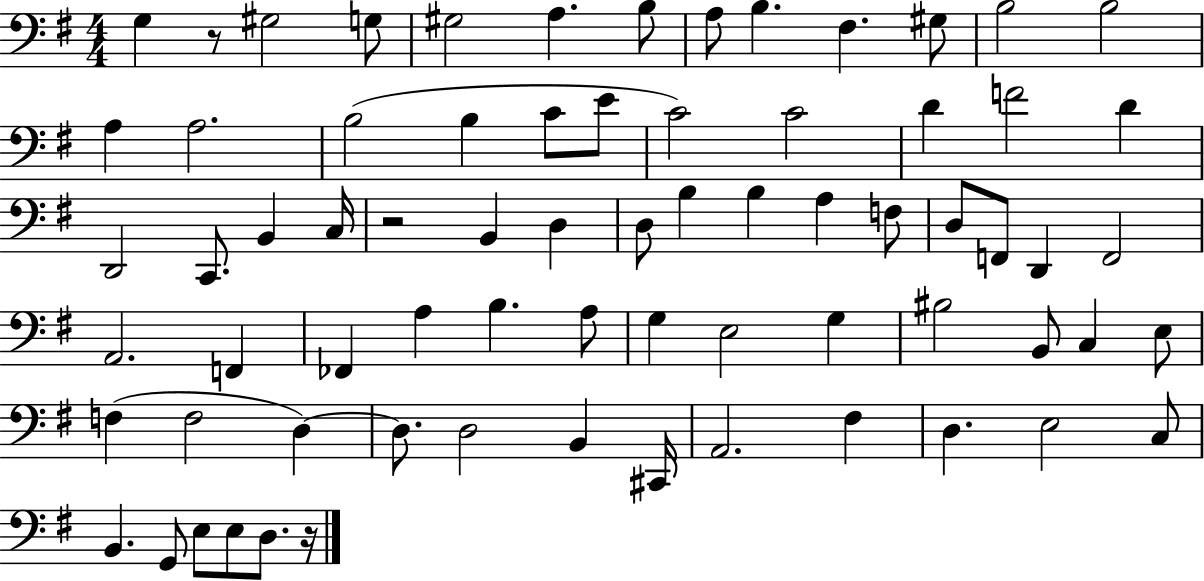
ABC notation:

X:1
T:
M:4/4
L:1/8
K:G clef=bass
G,2 z ^G,4 =G, | ^G,4 A,3 B, | A, B,3 F,3 ^G, | B,4 B,4 |
A,2 A,6 | (B,4 B,2 C E | C4) C4 | D2 =F4 D2 |
D,,4 C,,3/2 B,,2 C,/2 | z4 B,,2 D,2 | D, B,2 B,2 A,2 =F, | D, =F,, D,,2 =F,,4 |
A,,6 =F,,2 | _F,,2 A,2 B,3 A, | G,2 E,4 G,2 | ^B,4 =B,, C,2 E, |
(=F,2 =F,4 D,2-) | D,3/2 D,4 B,,2 ^C,,/2 | A,,6 F,2 | D,3 E,4 C, |
B,,3 G,, E, E, D,3/2 z/2 |]